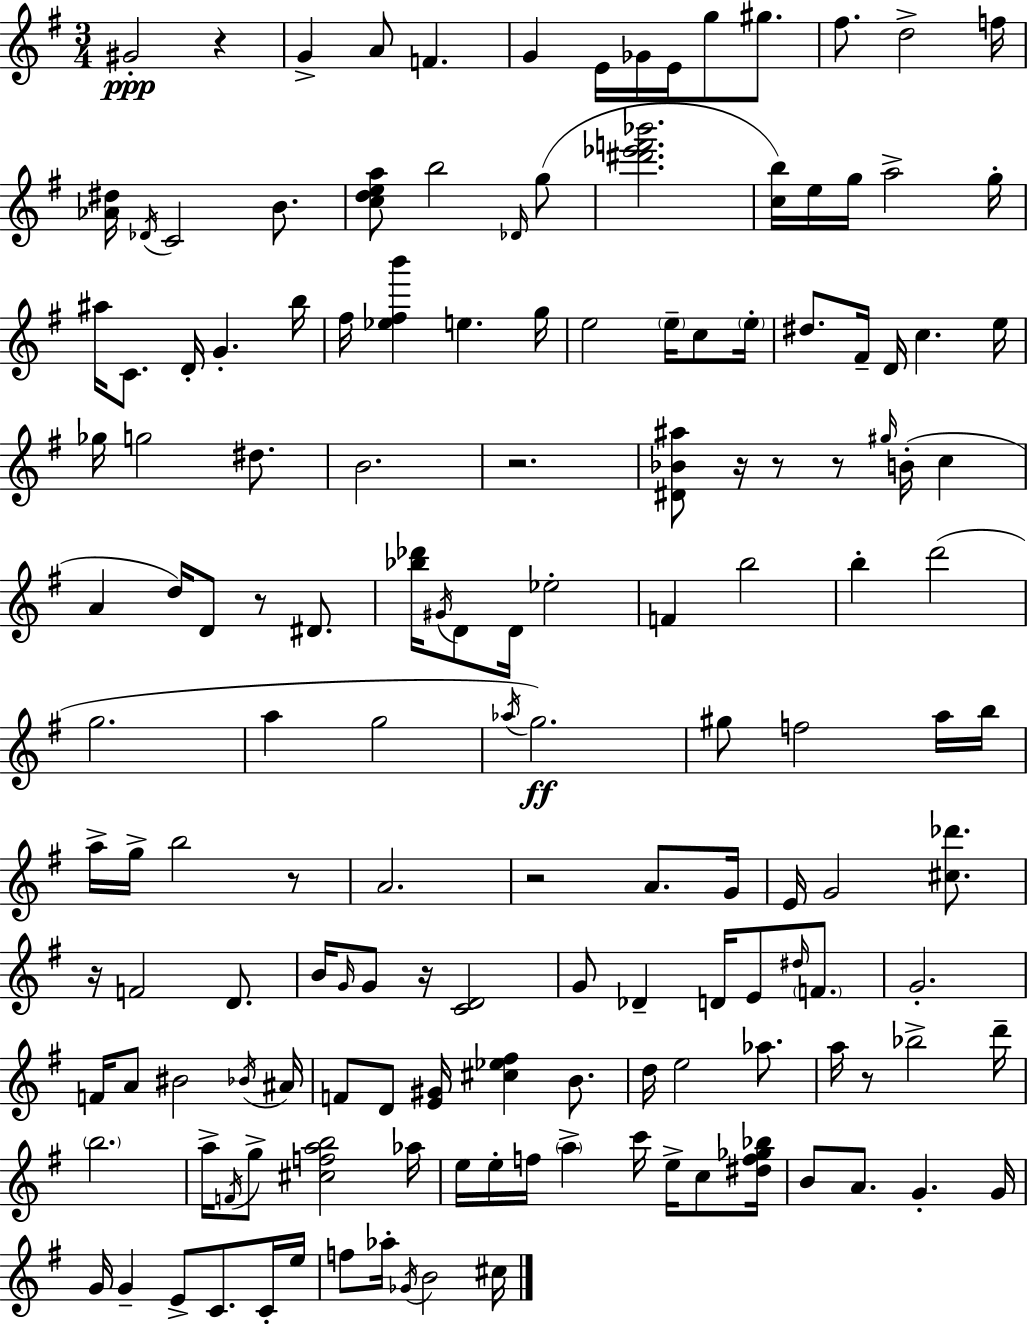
X:1
T:
M:3/4
L:1/8
K:Em
!ppp!.^G4 z2 | !accent!G2 A =F3 | G2 E/2 _G/2 E/2 =g ^g3/2 | f3/2 !accent!d4 =f/2 |
[_A^d]/2 {/_D/2} C4 B3/2 | [cdea] b4 {_D/2} (g | [^d'_e'=f'_b']6 | [cb]/2) e/2 g/2 !accent!a4 .g/2 |
^a/2 C3/2 .D/2 .G3 b/2 | f/2 [_efb']2 =e3 g/2 | e4 !tenuto!e/2 c .e/2 | ^d3/2 !tenuto!F/2 =D/2 c3 e/2 |
_g/2 =g4 ^d3/2 | B6 | z6 | [^D_B^a] z/2 z z {^g/2} (.=B/2 c2 |
A2 d/2) D z ^D3/2 | [_b_d']/2 {/^G/2} =D =D/2 ._e4 | =F2 b4 | .b2 (d'4 |
g6 | a2 g4 | {/_a/2} !ff!g6) | ^g =f4 a/2 b/2 |
!accent!a/2 !accent!g/2 b4 z | A6 | z4 A3/2 G/2 | E/2 G4 [^c_d']3/2 |
z/2 =F4 D3/2 | B/2 {G/2} G z/2 [CD]4 | G !tenuto!_D2 =D/2 E {^d/2} =F3/2 | .G6 |
=F/2 A ^B4 {/_B/2} ^A/2 | =F D [E^G]/2 [^c_e^f]2 B3/2 | d/2 e4 _a3/2 | a/2 z !accent!_b4 !tenuto!d'/2 |
b6 | !accent!a/2 {/=F/2} !accent!g [^c=fab]4 _a/2 | e/2 .e/2 =f/2 !accent!a2 c'/2 !accent!e/2 c [^d=f_g_b]/2 | B A3/2 .G3 G/2 |
G/2 !tenuto!G2 !accent!E C3/2 .C/2 e/2 | =f ._a/2 {/_G/2} B4 ^c/2 |]